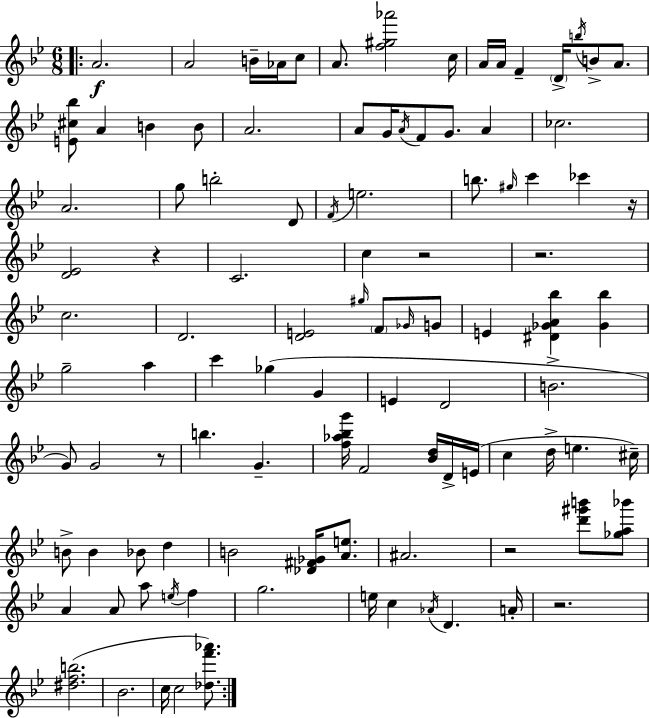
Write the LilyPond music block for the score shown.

{
  \clef treble
  \numericTimeSignature
  \time 6/8
  \key g \minor
  \repeat volta 2 { \bar ".|:" a'2.\f | a'2 b'16-- aes'16 c''8 | a'8. <f'' gis'' aes'''>2 c''16 | a'16 a'16 f'4-- \parenthesize d'16-> \acciaccatura { b''16 } b'8-> a'8. | \break <e' cis'' bes''>8 a'4 b'4 b'8 | a'2. | a'8 g'16 \acciaccatura { a'16 } f'8 g'8. a'4 | ces''2. | \break a'2. | g''8 b''2-. d'8 | \acciaccatura { f'16 } e''2. | b''8. \grace { gis''16 } c'''4 ces'''4 r16 | \break <d' ees'>2 r4 | c'2. | c''4 r2 | r2. | \break c''2. | d'2. | <d' e'>2 \grace { gis''16 } \parenthesize f'8 \grace { ges'16 } g'8 | e'4 <dis' ges' a' bes''>4 <ges' bes''>4 | \break g''2-- a''4 | c'''4 ges''4( g'4 | e'4 d'2 | b'2.-> | \break g'8) g'2 r8 | b''4. g'4.-- | <f'' aes'' bes'' g'''>16 f'2 <bes' d''>16 d'16-> e'16( | c''4 d''16-> e''4. cis''16--) | \break b'8-> b'4 bes'8 d''4 | b'2 <des' fis' ges'>16 <a' e''>8. | ais'2. | r2 <d''' gis''' b'''>8 <ges'' a'' bes'''>8 | \break a'4 a'8 a''8 \acciaccatura { e''16 } f''4 | g''2. | e''16 c''4 \acciaccatura { aes'16 } d'4. a'16-. | r2. | \break <dis'' f'' b''>2.( | bes'2. | c''16 c''2 <des'' f''' aes'''>8.) | }
}